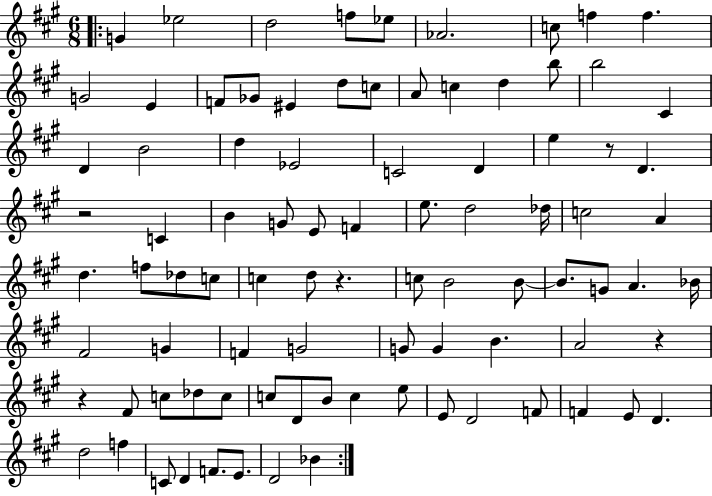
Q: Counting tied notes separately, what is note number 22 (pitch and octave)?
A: C#4